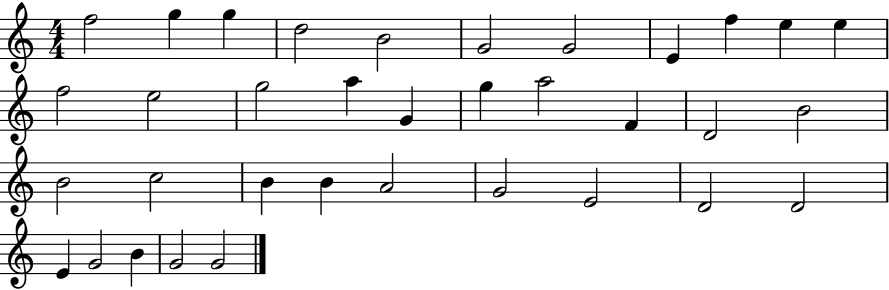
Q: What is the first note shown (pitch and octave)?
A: F5